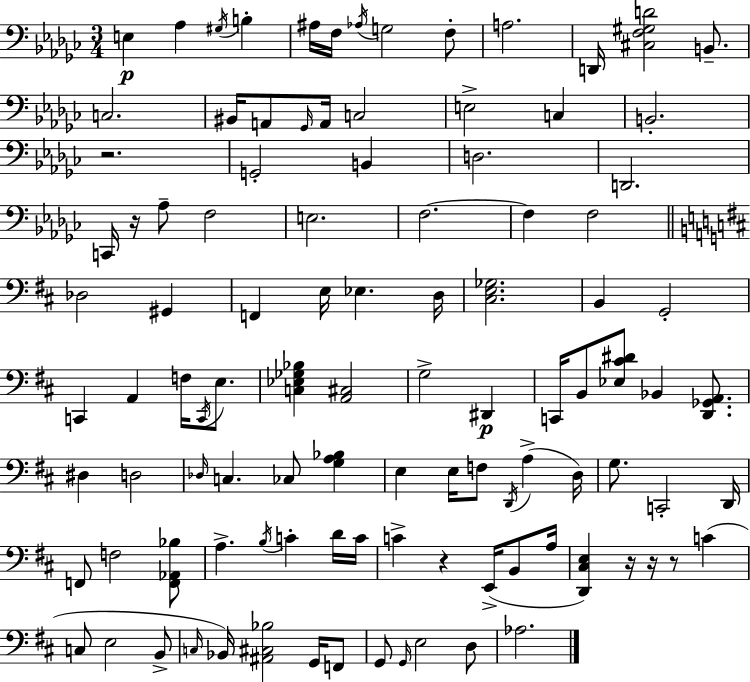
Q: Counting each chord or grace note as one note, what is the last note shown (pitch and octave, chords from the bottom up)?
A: Ab3